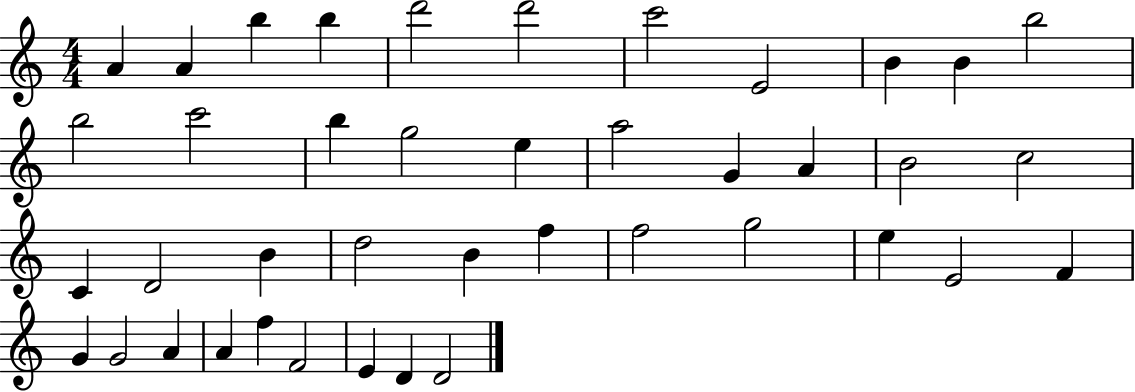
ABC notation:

X:1
T:
M:4/4
L:1/8
K:C
A2 A2 b2 b2 | d'4 d'4 | c'4 E4 | B2 B2 b4 |
b4 c'4 | b2 g4 e2 | a4 G2 A2 | B4 c4 |
C2 D4 B2 | d4 B2 f2 | f4 g4 | e2 E4 F2 |
G2 G4 A2 | A2 f2 F4 | E2 D2 D4 |]